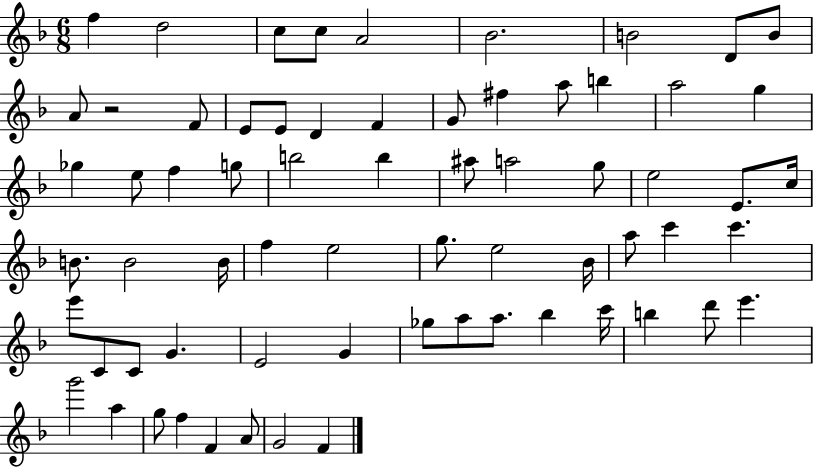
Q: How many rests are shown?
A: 1